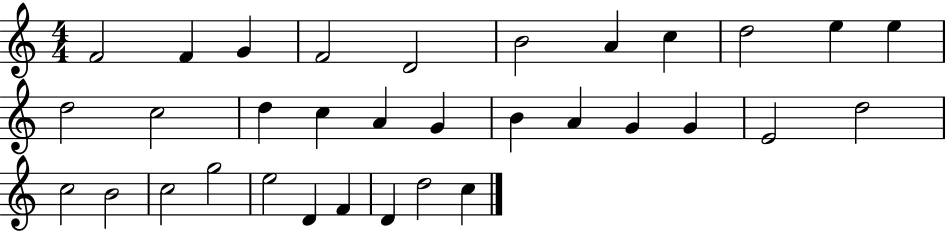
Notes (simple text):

F4/h F4/q G4/q F4/h D4/h B4/h A4/q C5/q D5/h E5/q E5/q D5/h C5/h D5/q C5/q A4/q G4/q B4/q A4/q G4/q G4/q E4/h D5/h C5/h B4/h C5/h G5/h E5/h D4/q F4/q D4/q D5/h C5/q